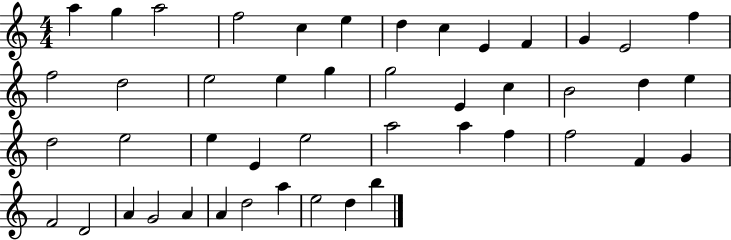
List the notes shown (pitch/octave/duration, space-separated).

A5/q G5/q A5/h F5/h C5/q E5/q D5/q C5/q E4/q F4/q G4/q E4/h F5/q F5/h D5/h E5/h E5/q G5/q G5/h E4/q C5/q B4/h D5/q E5/q D5/h E5/h E5/q E4/q E5/h A5/h A5/q F5/q F5/h F4/q G4/q F4/h D4/h A4/q G4/h A4/q A4/q D5/h A5/q E5/h D5/q B5/q